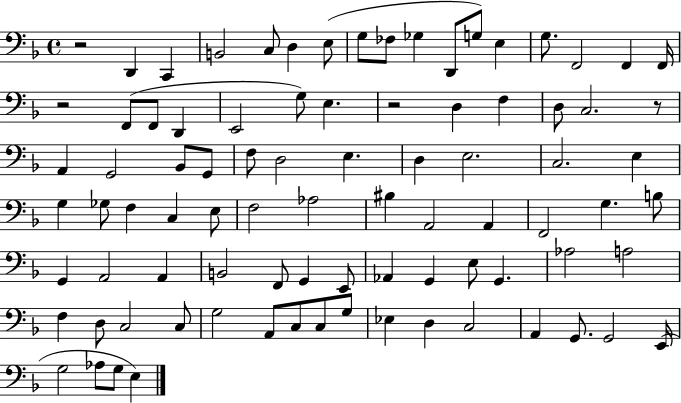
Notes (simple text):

R/h D2/q C2/q B2/h C3/e D3/q E3/e G3/e Fb3/e Gb3/q D2/e G3/e E3/q G3/e. F2/h F2/q F2/s R/h F2/e F2/e D2/q E2/h G3/e E3/q. R/h D3/q F3/q D3/e C3/h. R/e A2/q G2/h Bb2/e G2/e F3/e D3/h E3/q. D3/q E3/h. C3/h. E3/q G3/q Gb3/e F3/q C3/q E3/e F3/h Ab3/h B#3/q A2/h A2/q F2/h G3/q. B3/e G2/q A2/h A2/q B2/h F2/e G2/q E2/e Ab2/q G2/q E3/e G2/q. Ab3/h A3/h F3/q D3/e C3/h C3/e G3/h A2/e C3/e C3/e G3/e Eb3/q D3/q C3/h A2/q G2/e. G2/h E2/s G3/h Ab3/e G3/e E3/q